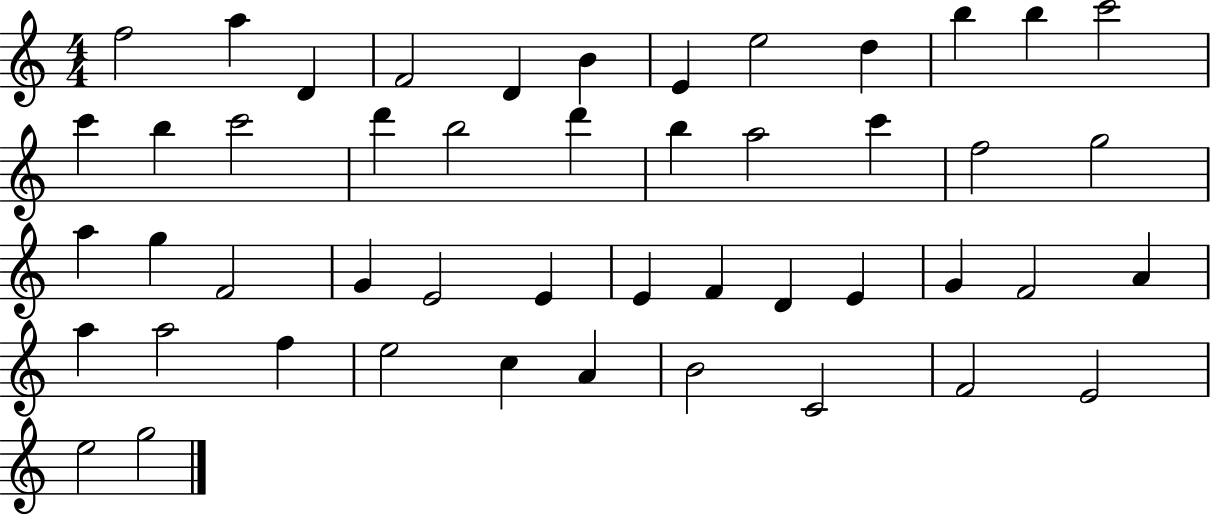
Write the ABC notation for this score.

X:1
T:
M:4/4
L:1/8
K:C
f4 a2 D2 | F4 D2 B2 | E2 e4 d2 | b2 b2 c'4 |
c'2 b2 c'4 | d'2 b4 d'2 | b2 a4 c'2 | f4 g4 |
a2 g2 F4 | G2 E4 E2 | E2 F2 D2 E2 | G2 F4 A2 |
a2 a4 f2 | e4 c2 A2 | B4 C4 | F4 E4 |
e4 g4 |]